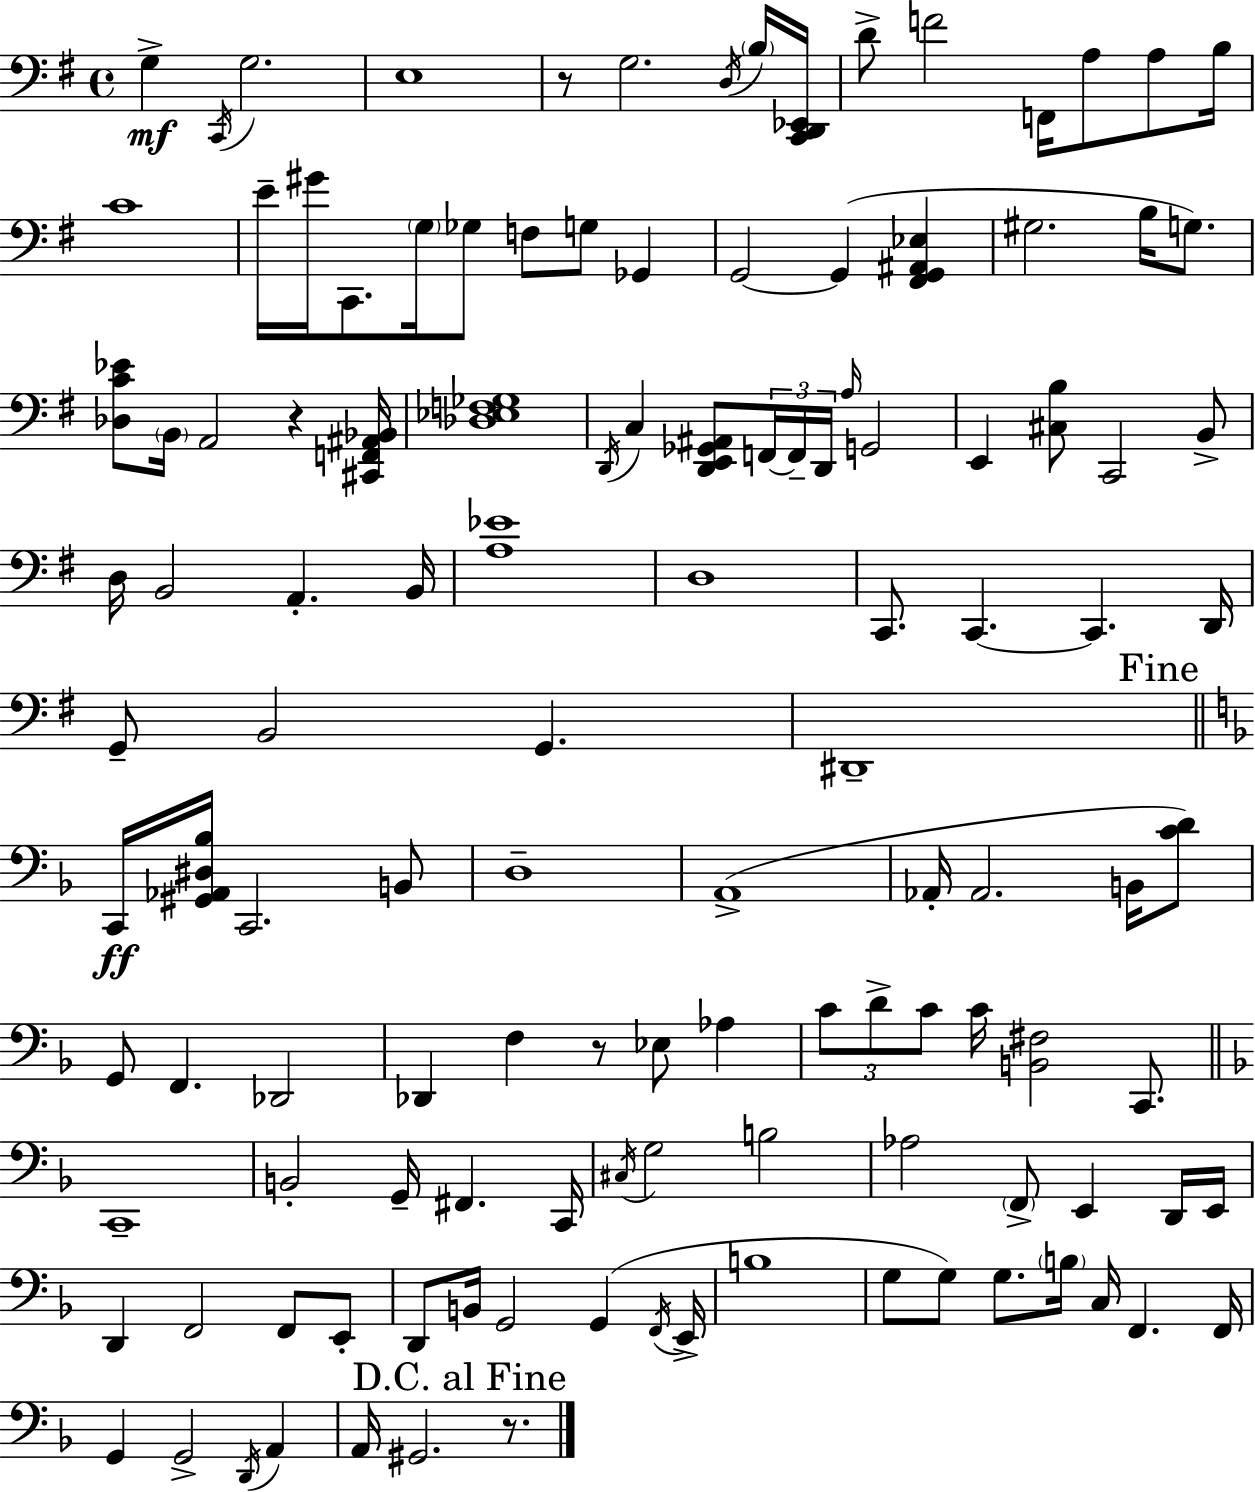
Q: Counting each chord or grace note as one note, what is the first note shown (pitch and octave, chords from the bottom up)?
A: G3